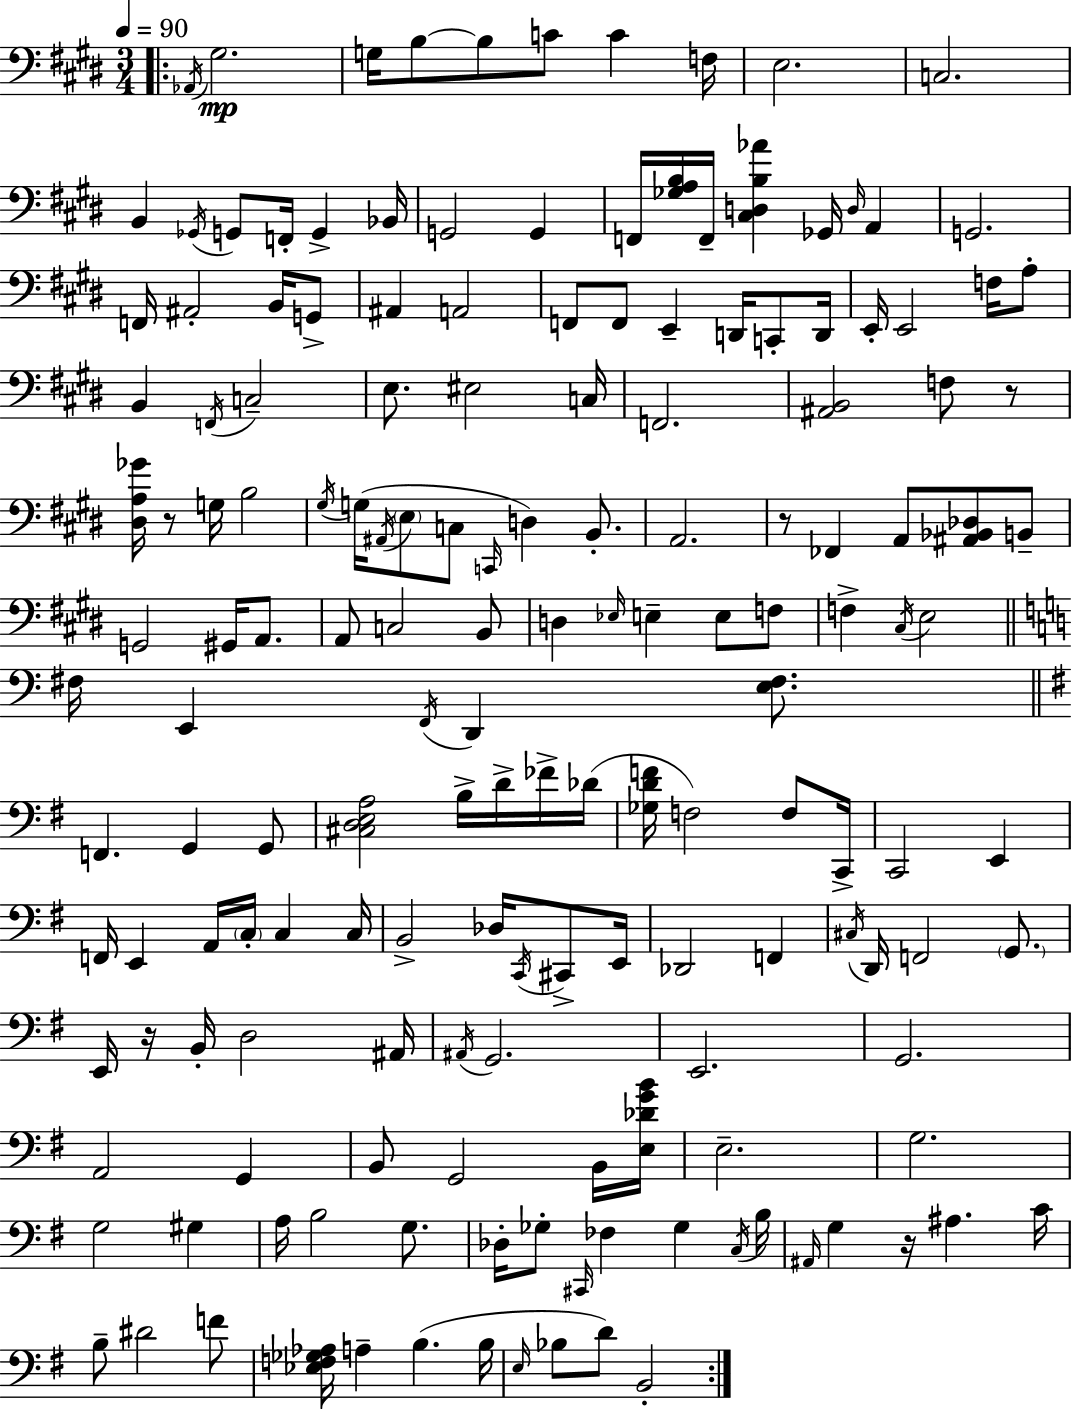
{Ab2/s} G#3/h. G3/s B3/e B3/e C4/e C4/q F3/s E3/h. C3/h. B2/q {Gb2/s} G2/e F2/s G2/q Bb2/s G2/h G2/q F2/s [Gb3,A3,B3]/s F2/s [C#3,D3,B3,Ab4]/q Gb2/s {D3/s} A2/q G2/h. F2/s A#2/h B2/s G2/e A#2/q A2/h F2/e F2/e E2/q D2/s C2/e D2/s E2/s E2/h F3/s A3/e B2/q {F2/s} C3/h E3/e. E#3/h C3/s F2/h. [A#2,B2]/h F3/e R/e [D#3,A3,Gb4]/s R/e G3/s B3/h {G#3/s} G3/s {A#2/s} E3/e C3/e {C2/s} D3/q B2/e. A2/h. R/e Fb2/q A2/e [A#2,Bb2,Db3]/e B2/e G2/h G#2/s A2/e. A2/e C3/h B2/e D3/q {Eb3/s} E3/q E3/e F3/e F3/q {C#3/s} E3/h F#3/s E2/q {F2/s} D2/q [E3,F#3]/e. F2/q. G2/q G2/e [C#3,D3,E3,A3]/h B3/s D4/s Fb4/s Db4/s [Gb3,D4,F4]/s F3/h F3/e C2/s C2/h E2/q F2/s E2/q A2/s C3/s C3/q C3/s B2/h Db3/s {C2/s} C#2/e E2/s Db2/h F2/q {C#3/s} D2/s F2/h G2/e. E2/s R/s B2/s D3/h A#2/s {A#2/s} G2/h. E2/h. G2/h. A2/h G2/q B2/e G2/h B2/s [E3,Db4,G4,B4]/s E3/h. G3/h. G3/h G#3/q A3/s B3/h G3/e. Db3/s Gb3/e {C#2/s} Fb3/q Gb3/q {C3/s} B3/s {A#2/s} G3/q R/s A#3/q. C4/s B3/e D#4/h F4/e [Eb3,F3,Gb3,Ab3]/s A3/q B3/q. B3/s {E3/s} Bb3/e D4/e B2/h